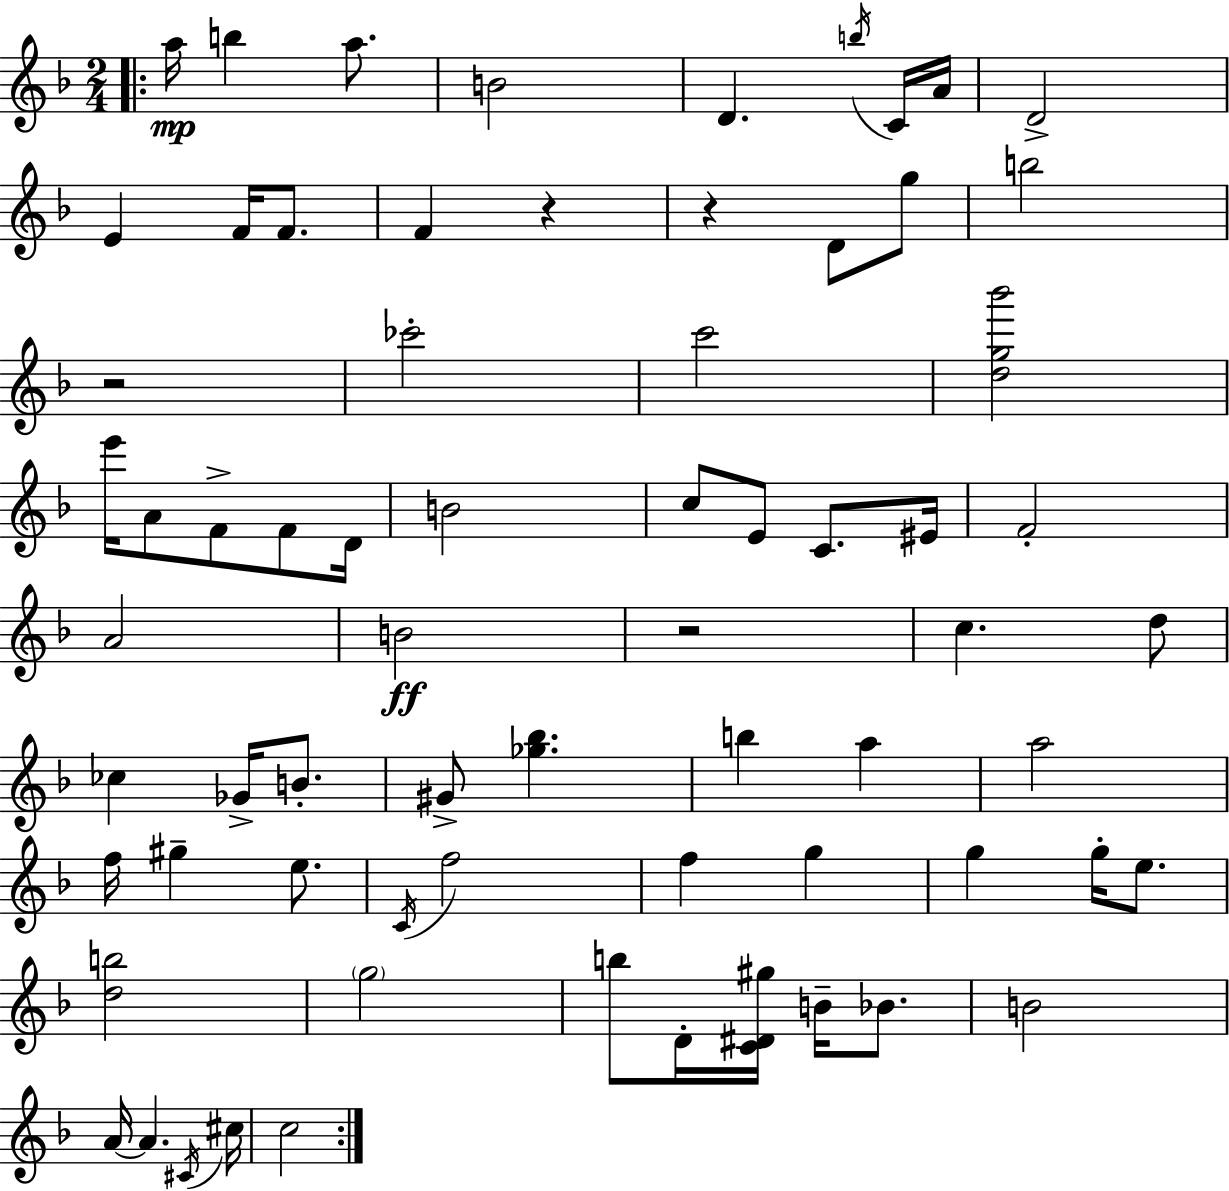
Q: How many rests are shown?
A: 4